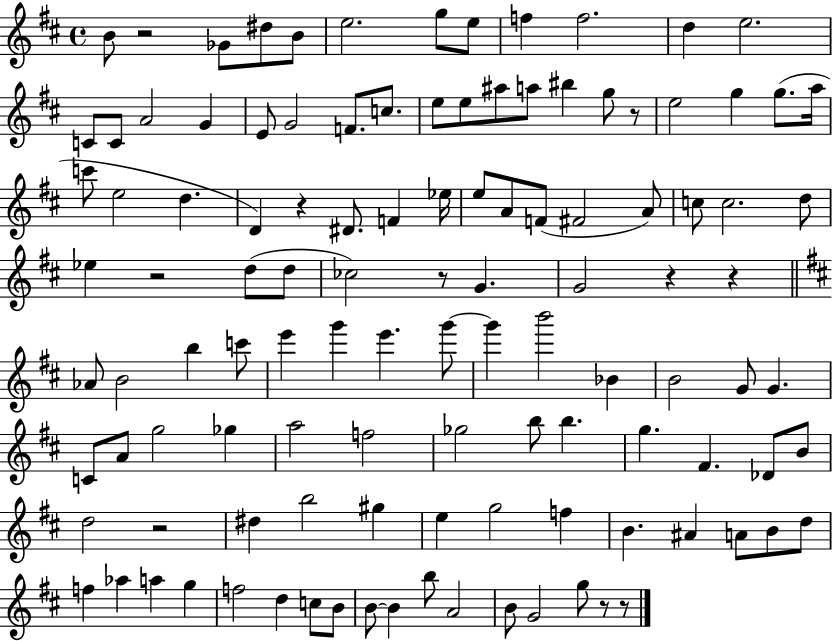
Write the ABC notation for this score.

X:1
T:
M:C
L:1/8
K:D
B z4 _G ^d B | e6 g e | =f2 =f6 | d2 e6 |
=C =C A4 G2 | E G4 =F3/2 =c3/2 | e e ^a =a ^b2 g z | e4 g2 (g3/2 a/2 |
=c' e4 d3 | D2) z2 ^D3/2 =F2 _e/2 | e A (=F ^F4 A) | =c =c6 d |
_e2 z4 (d d | _c4) z G3 | G4 z2 z2 ||
K:Bm
_A B4 b2 =c' | e'2 g'2 e'3 g'- | g'2 b'4 _B2 | B4 G G3 |
=C A g4 _g2 | a4 =f4 | _g4 b b3 | g3 F3 _D B |
d4 z4 | ^d2 b4 ^g2 | e2 g4 =f2 | B3 ^A2 =A B d |
=f2 _a2 =a2 g2 | =f4 d2 =c B | B- B2 b A4 | B G4 g z z |]